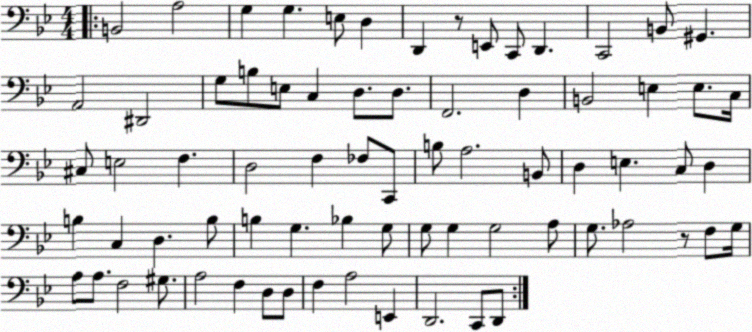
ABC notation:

X:1
T:
M:4/4
L:1/8
K:Bb clef=bass
|: =B,,4 A,4 | G,2 G,3 =E, D,2 | D,,2 z =E,, C,, D,,3 | C,,4 =B,, ^G,,3 |
A,,4 ^D,,4 | G, =B, =E, C,2 D,3/2 D,3/2 | F,,6 D,2 | =B,,4 =E,2 =E,3/2 C,/2 |
^C, =E,4 F,3 | D,4 F,2 _F, C,, | =B, A,6 =B,, | D,2 =E,3 C, D,2 |
=B,2 C,2 D,3 =B, | =B,2 G,3 _B,2 G, | G, G,2 G,4 A, | G,3/2 _A,4 z F, G,/2 |
A, A,3/2 F,4 ^G,3/2 | A,4 F,2 D, D, | F,2 A,4 =E,,2 | D,,6 C,, D,, :|